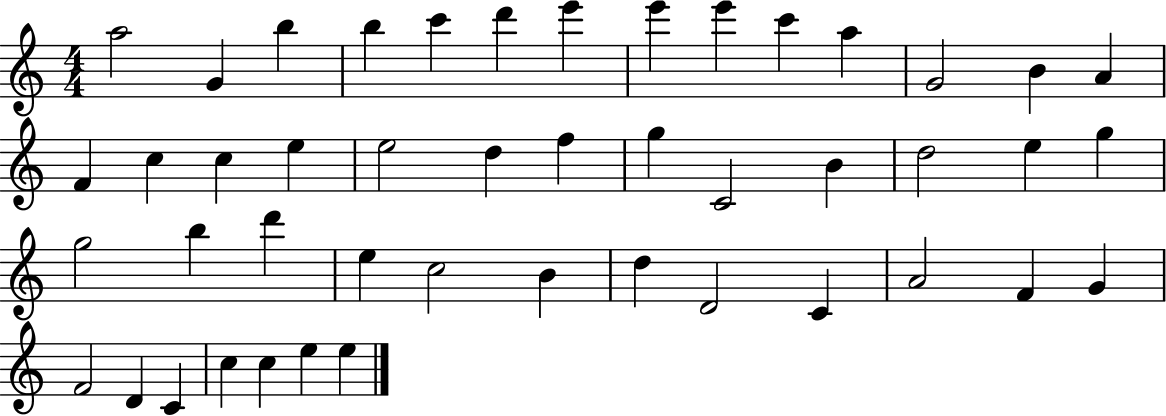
A5/h G4/q B5/q B5/q C6/q D6/q E6/q E6/q E6/q C6/q A5/q G4/h B4/q A4/q F4/q C5/q C5/q E5/q E5/h D5/q F5/q G5/q C4/h B4/q D5/h E5/q G5/q G5/h B5/q D6/q E5/q C5/h B4/q D5/q D4/h C4/q A4/h F4/q G4/q F4/h D4/q C4/q C5/q C5/q E5/q E5/q